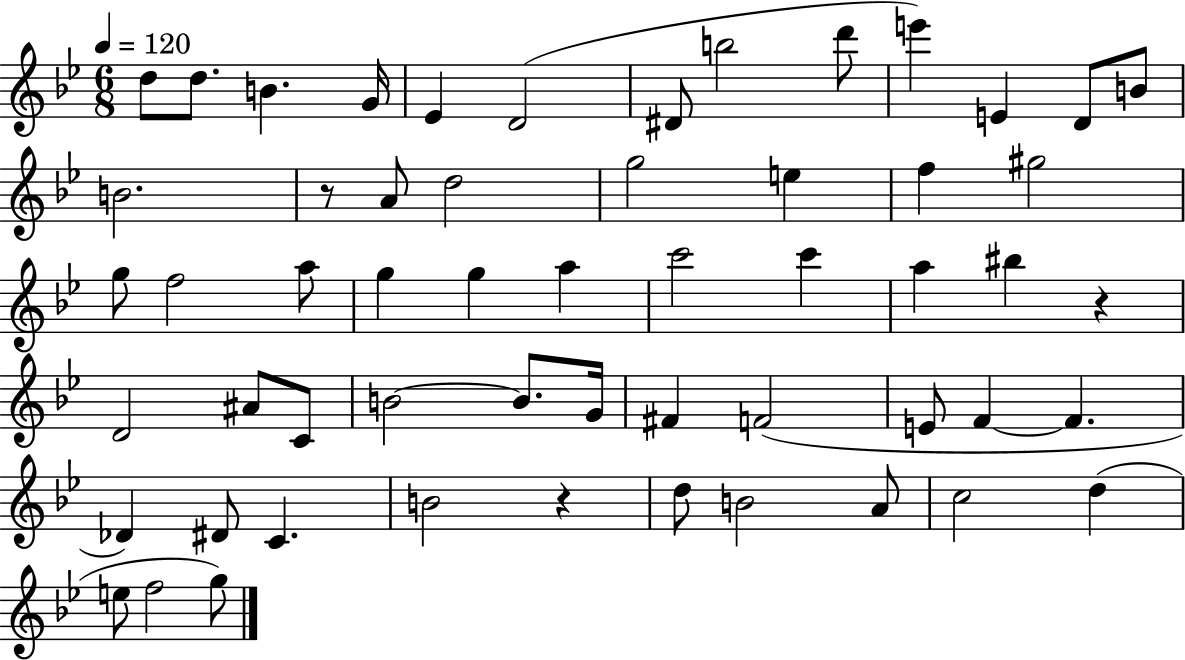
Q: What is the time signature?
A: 6/8